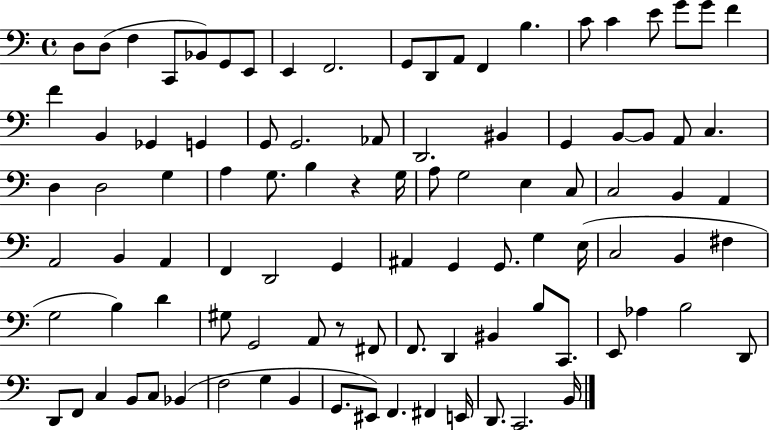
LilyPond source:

{
  \clef bass
  \time 4/4
  \defaultTimeSignature
  \key c \major
  d8 d8( f4 c,8 bes,8) g,8 e,8 | e,4 f,2. | g,8 d,8 a,8 f,4 b4. | c'8 c'4 e'8 g'8 g'8 f'4 | \break f'4 b,4 ges,4 g,4 | g,8 g,2. aes,8 | d,2. bis,4 | g,4 b,8~ b,8 a,8 c4. | \break d4 d2 g4 | a4 g8. b4 r4 g16 | a8 g2 e4 c8 | c2 b,4 a,4 | \break a,2 b,4 a,4 | f,4 d,2 g,4 | ais,4 g,4 g,8. g4 e16( | c2 b,4 fis4 | \break g2 b4) d'4 | gis8 g,2 a,8 r8 fis,8 | f,8. d,4 bis,4 b8 c,8. | e,8 aes4 b2 d,8 | \break d,8 f,8 c4 b,8 c8 bes,4( | f2 g4 b,4 | g,8. eis,8) f,4. fis,4 e,16 | d,8. c,2. b,16 | \break \bar "|."
}